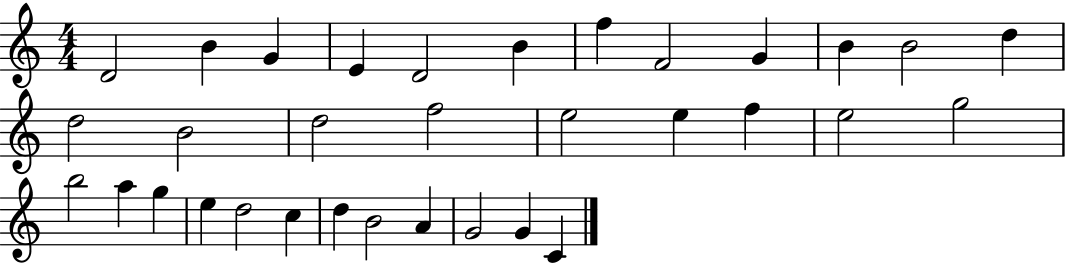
X:1
T:
M:4/4
L:1/8
K:C
D4 B2 G2 | E2 D4 B2 | f2 F4 G2 | B2 B4 d2 |
d4 B4 | d4 f4 | e4 e2 f2 | e4 g4 |
b4 a2 g2 | e2 d4 c2 | d2 B4 A2 | G4 G2 C2 |]